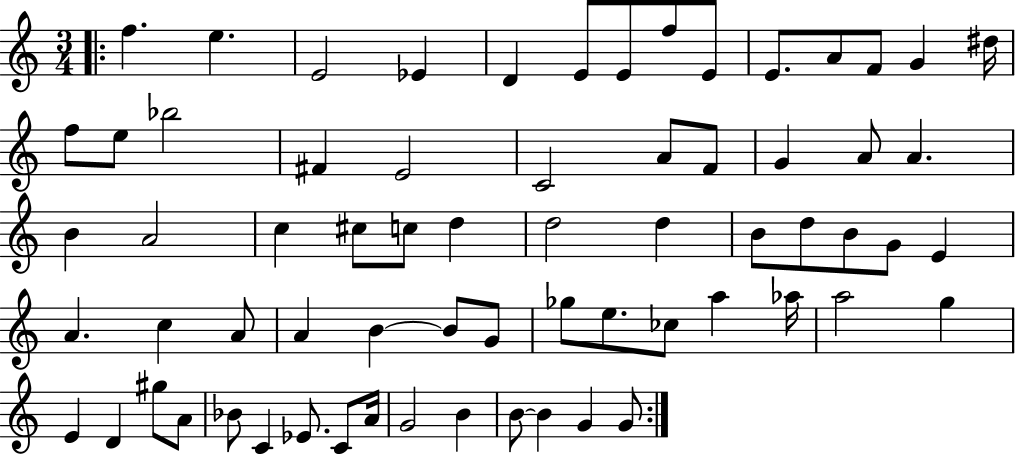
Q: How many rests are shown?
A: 0